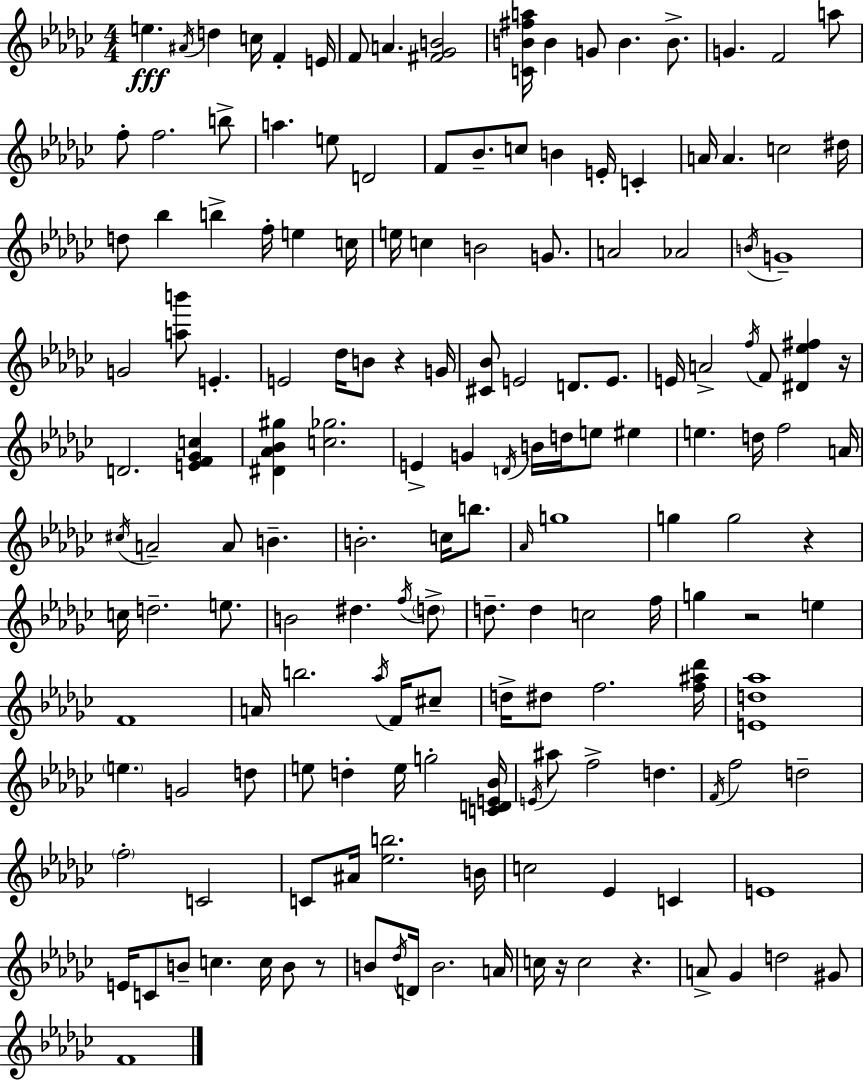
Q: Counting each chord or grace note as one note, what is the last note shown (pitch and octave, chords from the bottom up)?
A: F4